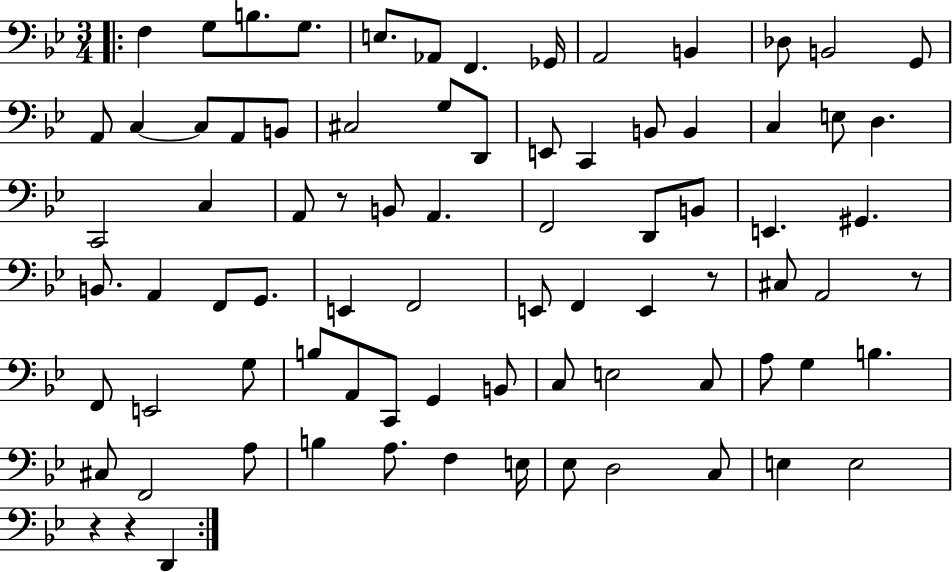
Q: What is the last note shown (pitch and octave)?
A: D2